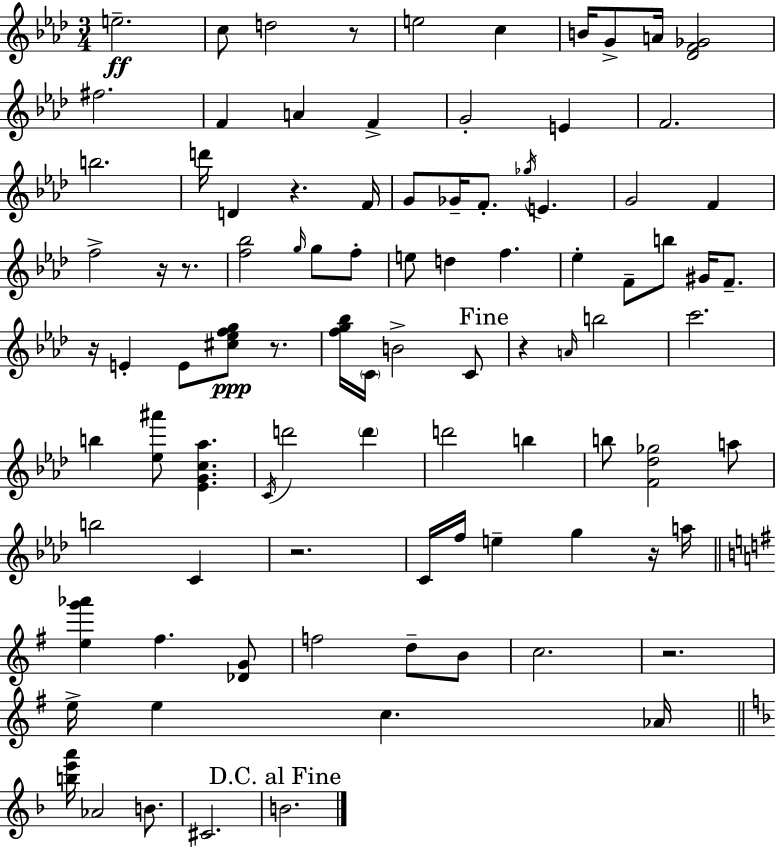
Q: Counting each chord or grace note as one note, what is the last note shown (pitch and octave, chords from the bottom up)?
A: B4